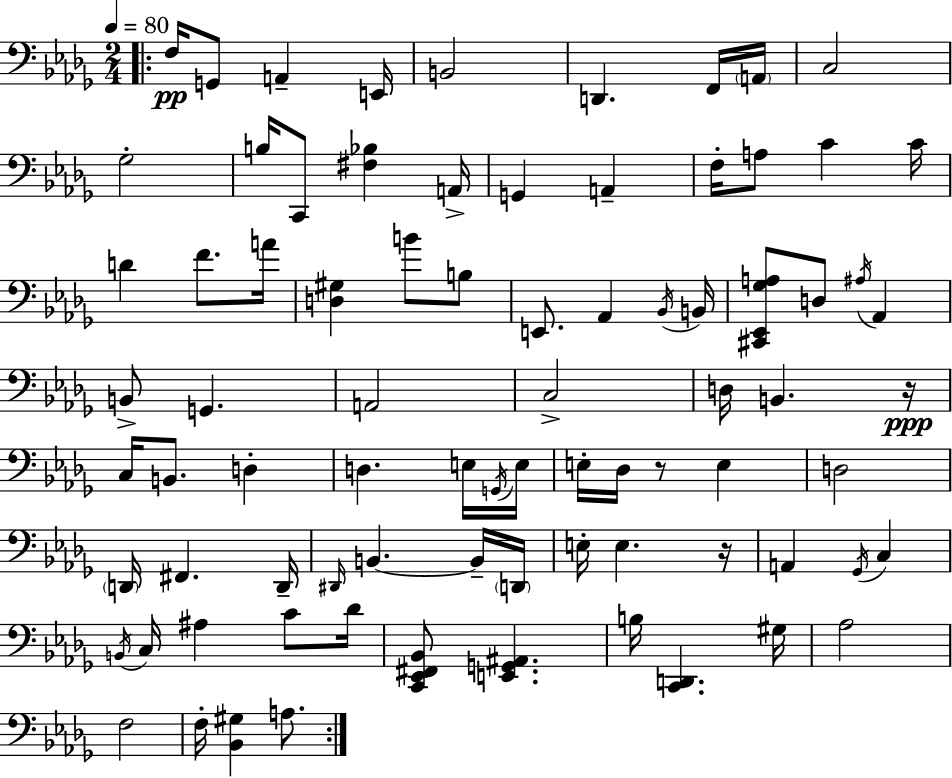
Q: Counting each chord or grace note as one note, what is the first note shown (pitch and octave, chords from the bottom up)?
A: F3